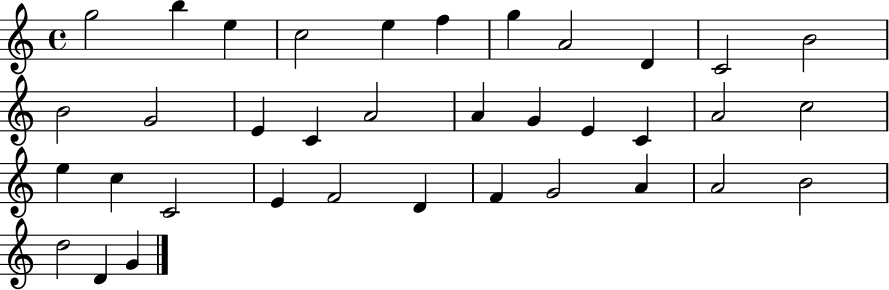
G5/h B5/q E5/q C5/h E5/q F5/q G5/q A4/h D4/q C4/h B4/h B4/h G4/h E4/q C4/q A4/h A4/q G4/q E4/q C4/q A4/h C5/h E5/q C5/q C4/h E4/q F4/h D4/q F4/q G4/h A4/q A4/h B4/h D5/h D4/q G4/q